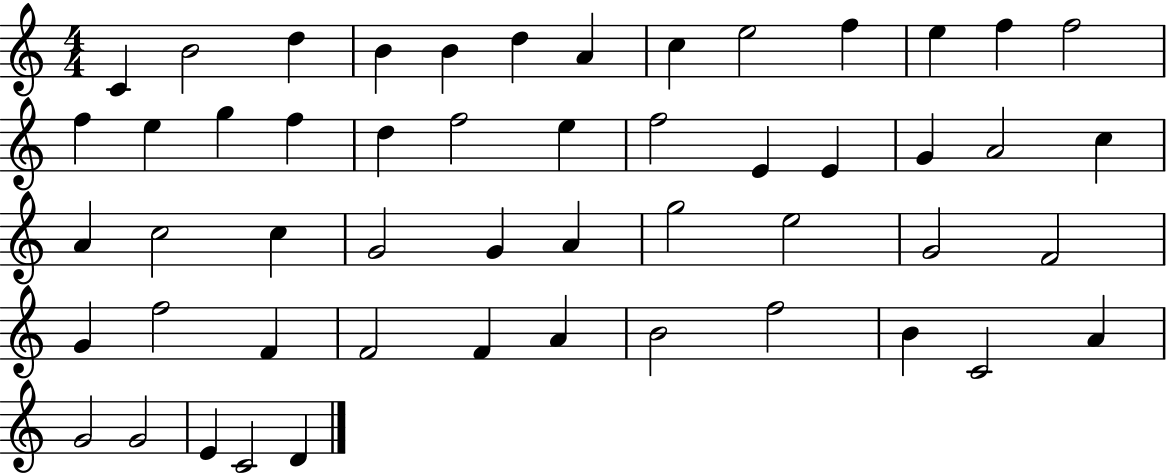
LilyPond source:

{
  \clef treble
  \numericTimeSignature
  \time 4/4
  \key c \major
  c'4 b'2 d''4 | b'4 b'4 d''4 a'4 | c''4 e''2 f''4 | e''4 f''4 f''2 | \break f''4 e''4 g''4 f''4 | d''4 f''2 e''4 | f''2 e'4 e'4 | g'4 a'2 c''4 | \break a'4 c''2 c''4 | g'2 g'4 a'4 | g''2 e''2 | g'2 f'2 | \break g'4 f''2 f'4 | f'2 f'4 a'4 | b'2 f''2 | b'4 c'2 a'4 | \break g'2 g'2 | e'4 c'2 d'4 | \bar "|."
}